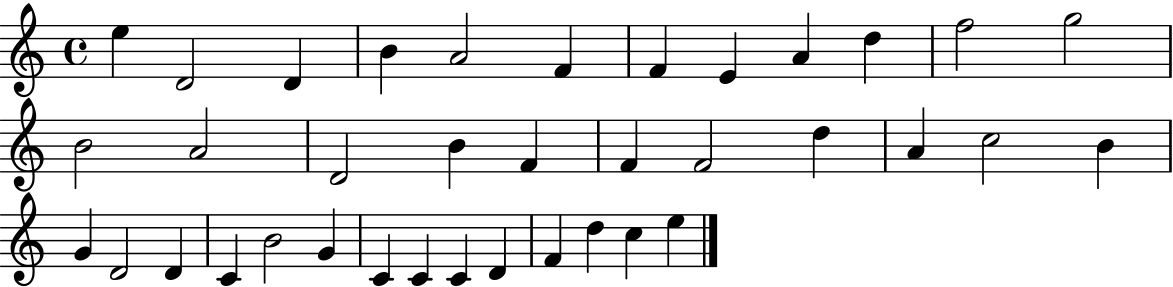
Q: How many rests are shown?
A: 0